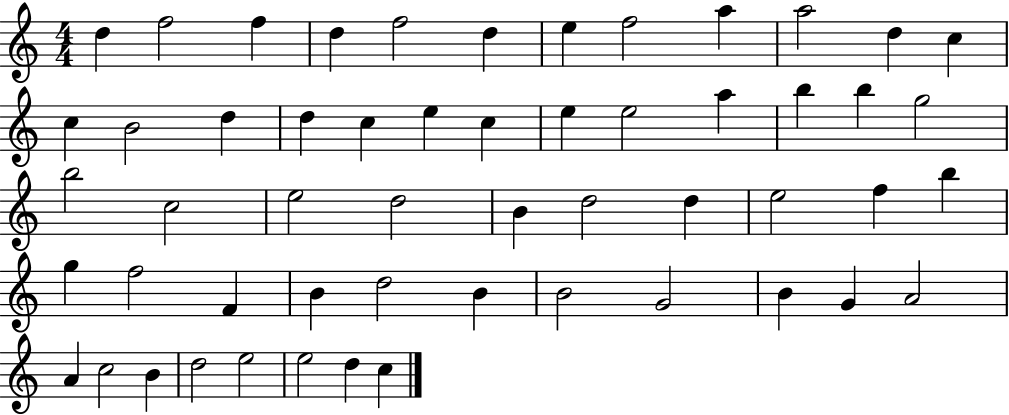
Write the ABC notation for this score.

X:1
T:
M:4/4
L:1/8
K:C
d2 f4 f2 | d2 f4 d2 | e2 f4 a2 | a4 d2 c2 |
c2 B4 d2 | d2 c2 e2 c2 | e2 e4 a2 | b2 b2 g4 |
b4 c4 | e4 d4 | B2 d4 d2 | e4 f2 b2 |
g2 f4 F2 | B2 d4 B2 | B4 G4 | B2 G2 A4 |
A2 c4 B2 | d4 e4 | e4 d2 c2 |]